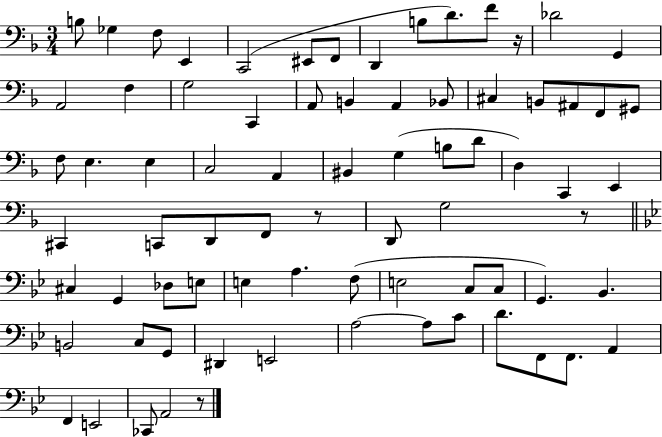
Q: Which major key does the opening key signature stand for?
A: F major